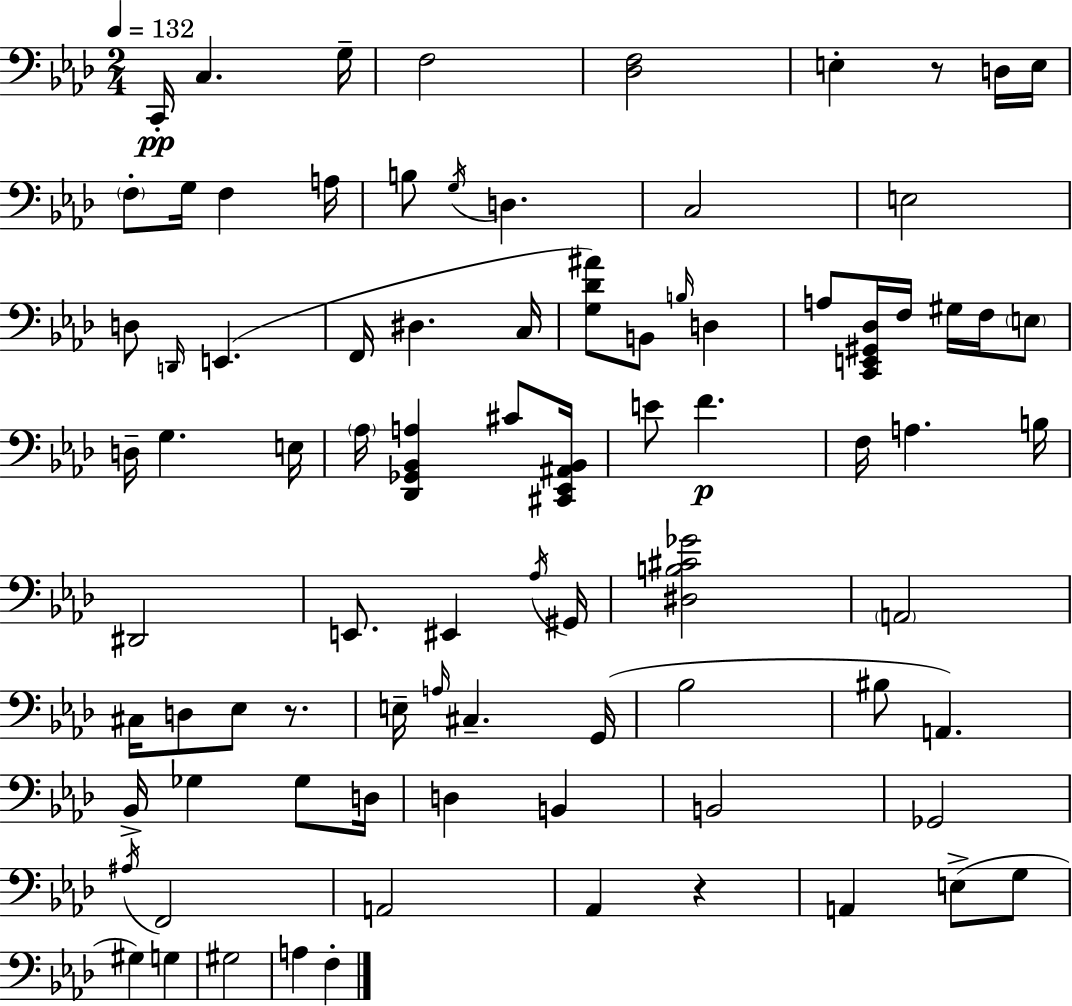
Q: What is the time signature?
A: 2/4